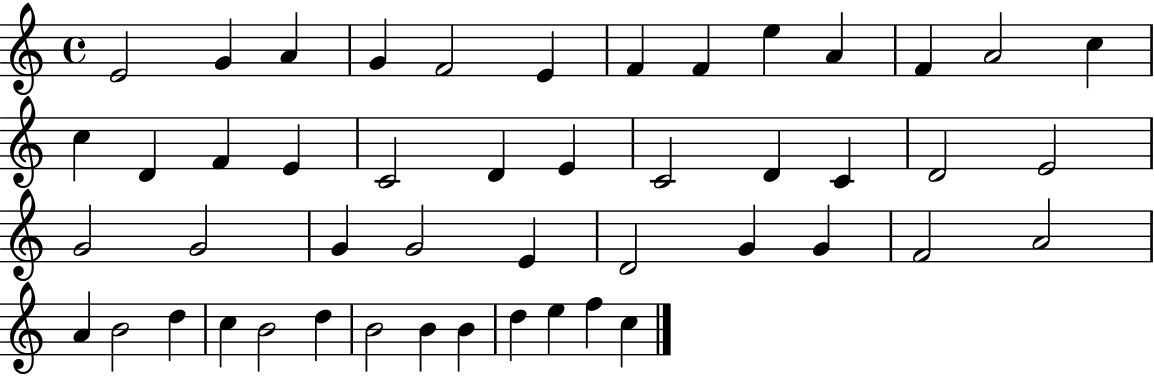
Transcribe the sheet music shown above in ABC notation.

X:1
T:
M:C
L:1/8
K:C
E4 G2 A2 | G2 F4 E2 | F2 F2 e2 A2 | F2 A4 c2 |
c2 D2 F2 E2 | C4 D2 E2 | C4 D2 C2 | D4 E4 |
G4 G4 | G2 G4 E2 | D4 G2 G2 | F4 A4 |
A2 B4 d2 | c2 B4 d2 | B4 B2 B2 | d2 e2 f2 c2 |]